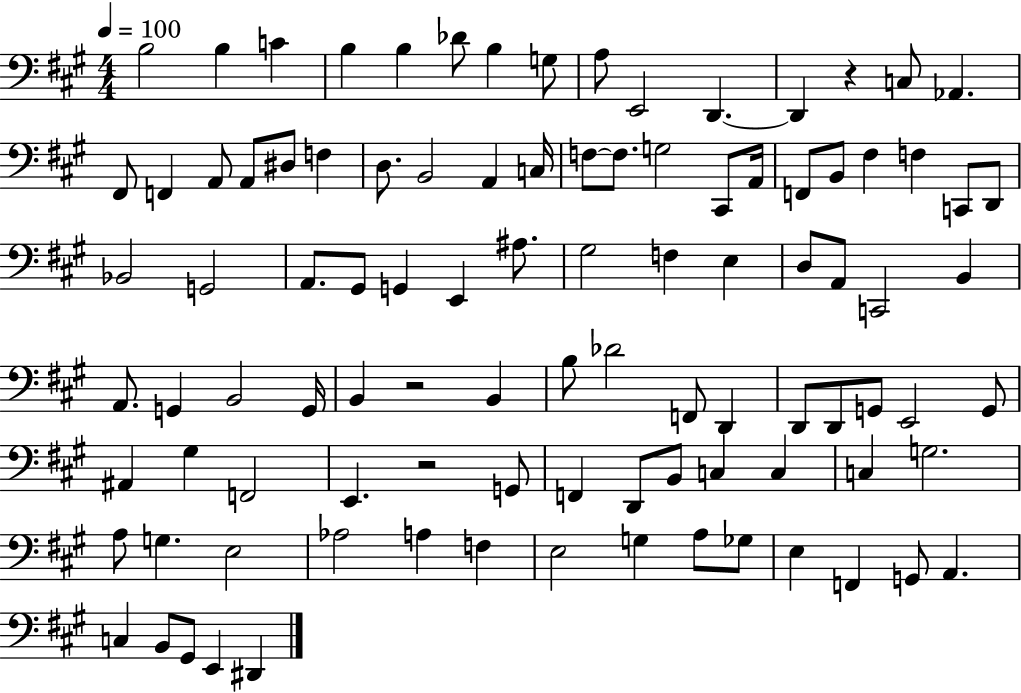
B3/h B3/q C4/q B3/q B3/q Db4/e B3/q G3/e A3/e E2/h D2/q. D2/q R/q C3/e Ab2/q. F#2/e F2/q A2/e A2/e D#3/e F3/q D3/e. B2/h A2/q C3/s F3/e F3/e. G3/h C#2/e A2/s F2/e B2/e F#3/q F3/q C2/e D2/e Bb2/h G2/h A2/e. G#2/e G2/q E2/q A#3/e. G#3/h F3/q E3/q D3/e A2/e C2/h B2/q A2/e. G2/q B2/h G2/s B2/q R/h B2/q B3/e Db4/h F2/e D2/q D2/e D2/e G2/e E2/h G2/e A#2/q G#3/q F2/h E2/q. R/h G2/e F2/q D2/e B2/e C3/q C3/q C3/q G3/h. A3/e G3/q. E3/h Ab3/h A3/q F3/q E3/h G3/q A3/e Gb3/e E3/q F2/q G2/e A2/q. C3/q B2/e G#2/e E2/q D#2/q